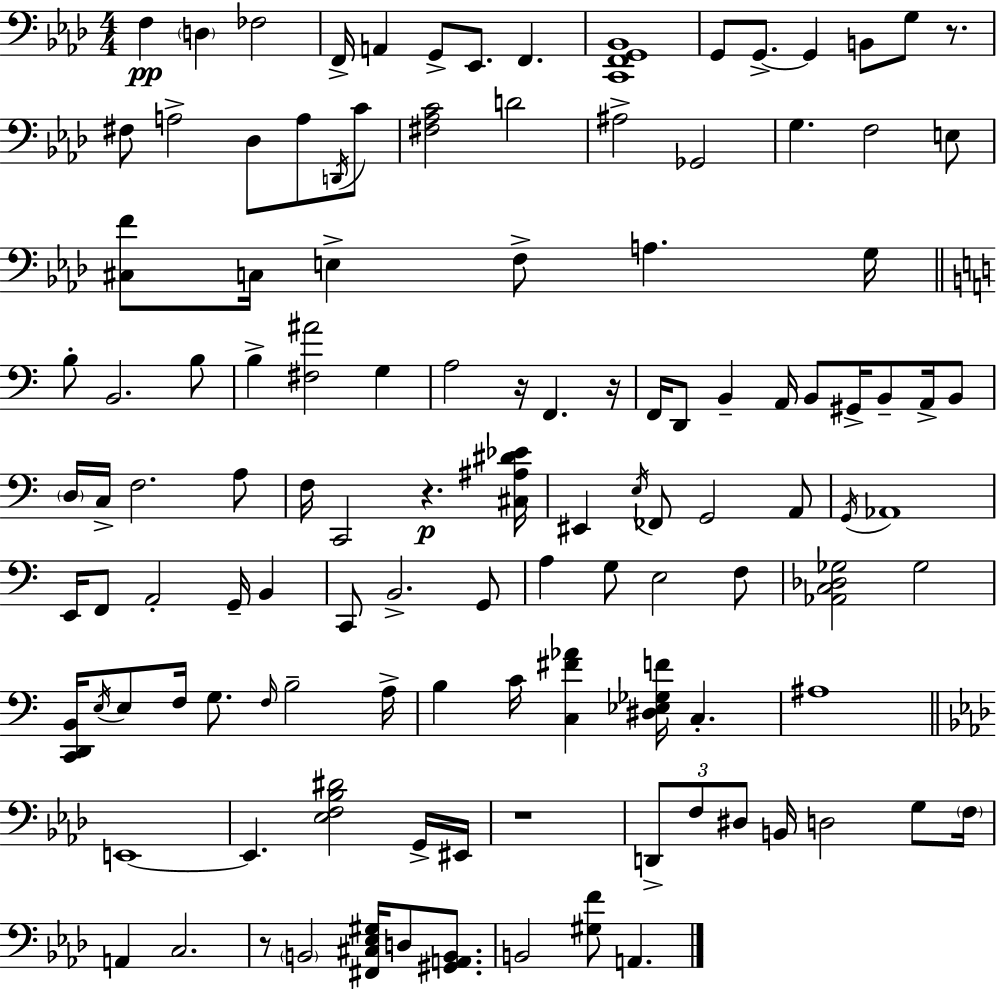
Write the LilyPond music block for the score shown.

{
  \clef bass
  \numericTimeSignature
  \time 4/4
  \key f \minor
  f4\pp \parenthesize d4 fes2 | f,16-> a,4 g,8-> ees,8. f,4. | <c, f, g, bes,>1 | g,8 g,8.->~ g,4 b,8 g8 r8. | \break fis8 a2-> des8 a8 \acciaccatura { d,16 } c'8 | <fis aes c'>2 d'2 | ais2-> ges,2 | g4. f2 e8 | \break <cis f'>8 c16 e4-> f8-> a4. g16 | \bar "||" \break \key c \major b8-. b,2. b8 | b4-> <fis ais'>2 g4 | a2 r16 f,4. r16 | f,16 d,8 b,4-- a,16 b,8 gis,16-> b,8-- a,16-> b,8 | \break \parenthesize d16 c16-> f2. a8 | f16 c,2 r4.\p <cis ais dis' ees'>16 | eis,4 \acciaccatura { e16 } fes,8 g,2 a,8 | \acciaccatura { g,16 } aes,1 | \break e,16 f,8 a,2-. g,16-- b,4 | c,8 b,2.-> g,8 | a4 g8 e2 f8 | <aes, c des ges>2 ges2 | \break <c, d, b,>16 \acciaccatura { e16 } e8 f16 g8. \grace { f16 } b2-- a16-> | b4 c'16 <c fis' aes'>4 <dis ees ges f'>16 c4.-. | ais1 | \bar "||" \break \key f \minor e,1~ | e,4. <ees f bes dis'>2 g,16-> eis,16 | r1 | \tuplet 3/2 { d,8-> f8 dis8 } b,16 d2 g8 \parenthesize f16 | \break a,4 c2. | r8 \parenthesize b,2 <fis, cis ees gis>16 d8 <gis, a, b,>8. | b,2 <gis f'>8 a,4. | \bar "|."
}